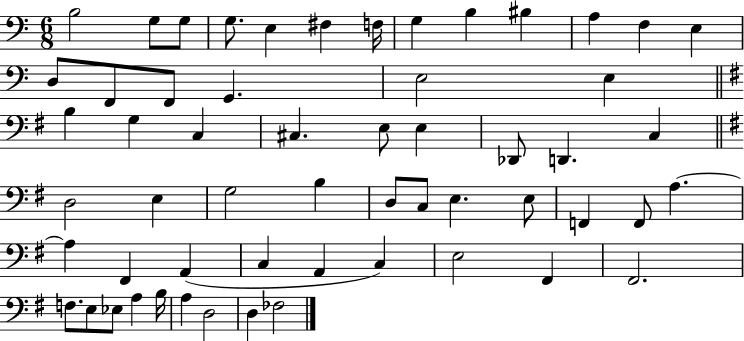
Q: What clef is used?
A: bass